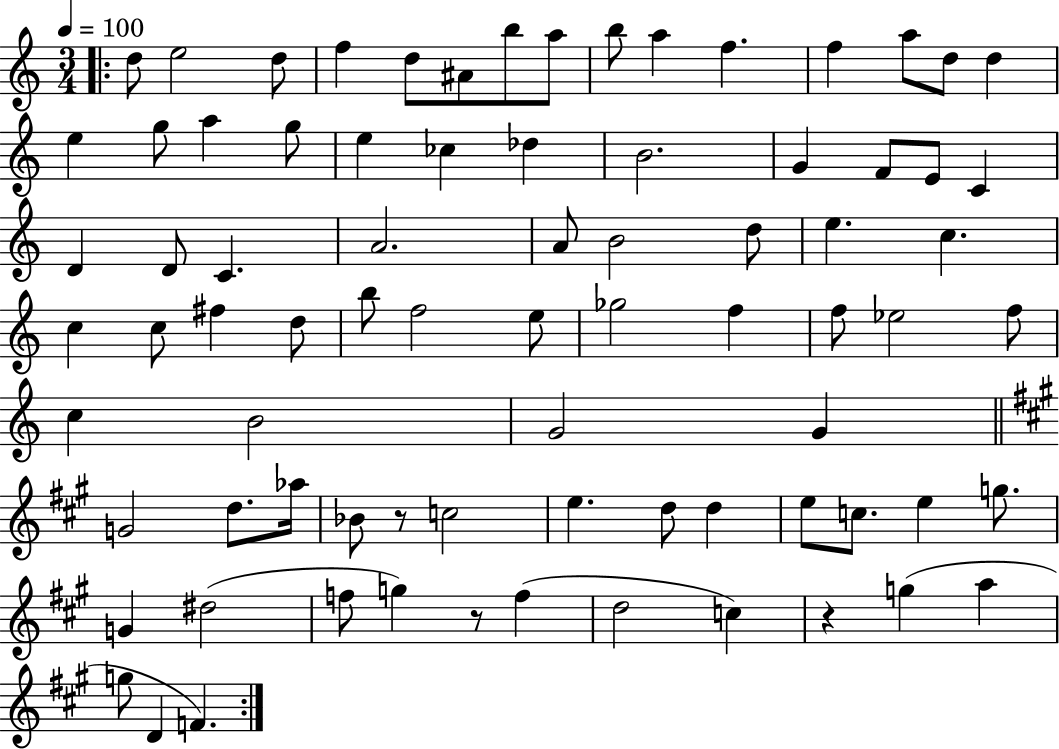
{
  \clef treble
  \numericTimeSignature
  \time 3/4
  \key c \major
  \tempo 4 = 100
  \repeat volta 2 { \bar ".|:" d''8 e''2 d''8 | f''4 d''8 ais'8 b''8 a''8 | b''8 a''4 f''4. | f''4 a''8 d''8 d''4 | \break e''4 g''8 a''4 g''8 | e''4 ces''4 des''4 | b'2. | g'4 f'8 e'8 c'4 | \break d'4 d'8 c'4. | a'2. | a'8 b'2 d''8 | e''4. c''4. | \break c''4 c''8 fis''4 d''8 | b''8 f''2 e''8 | ges''2 f''4 | f''8 ees''2 f''8 | \break c''4 b'2 | g'2 g'4 | \bar "||" \break \key a \major g'2 d''8. aes''16 | bes'8 r8 c''2 | e''4. d''8 d''4 | e''8 c''8. e''4 g''8. | \break g'4 dis''2( | f''8 g''4) r8 f''4( | d''2 c''4) | r4 g''4( a''4 | \break g''8 d'4 f'4.) | }
}